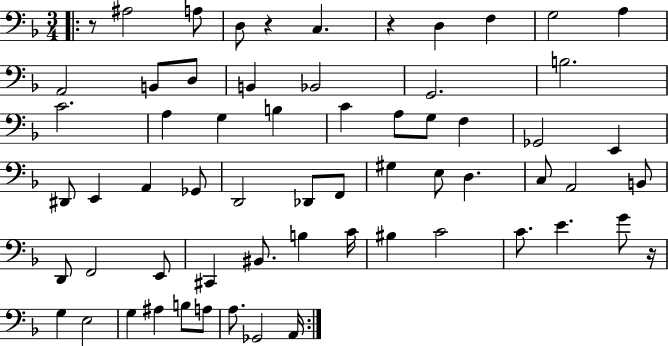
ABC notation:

X:1
T:
M:3/4
L:1/8
K:F clef=bass
|: z ^A,4 =A, | D, z2 C,3 | z2 D,2 F,2 | G,4 A,2 |
A,,4 =B,, D, | =B,,2 _B,,4 | G,,6 | =B,6 |
C6 | A,2 G,2 =B,2 | C2 A, G, F,2 | _G,,4 E,,2 |
^D,, E,,2 A,,2 _G,, | D,,4 _D,, F,, | ^G,2 E, D,3 | C, A,,4 =B,, |
D,, F,,4 E,, | ^C,,2 ^B,,3/2 =B,2 =C/2 | ^B,2 C4 | C3/2 E3 G z/2 |
G,2 E,4 | G,2 ^A,2 =B, =A, | A,3/2 _G,,4 A,,/2 :|